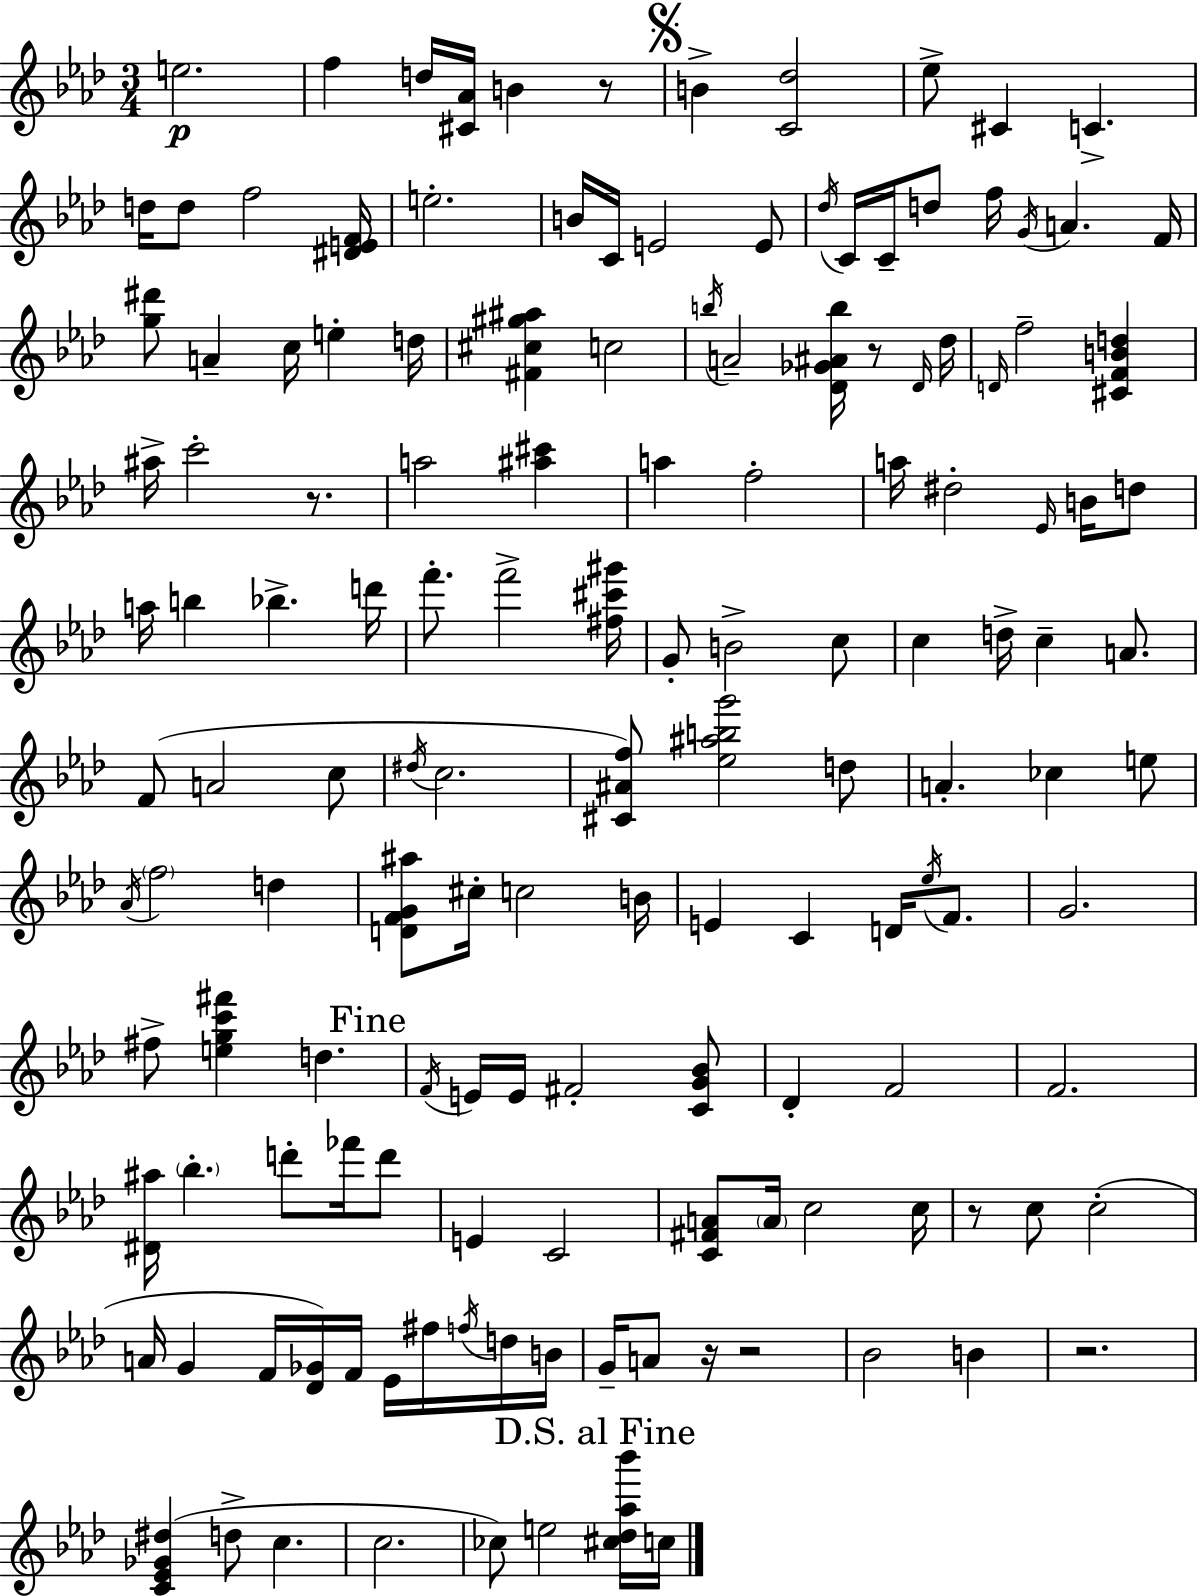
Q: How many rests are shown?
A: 7